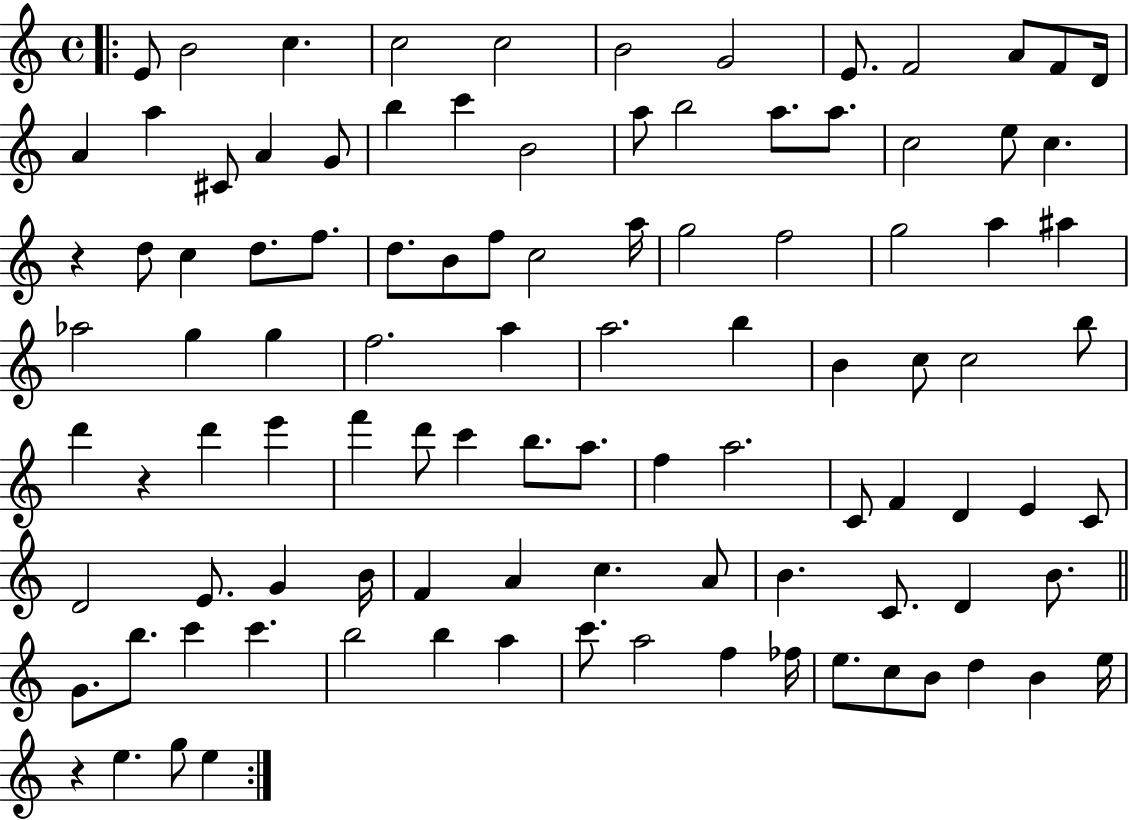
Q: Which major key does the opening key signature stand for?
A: C major